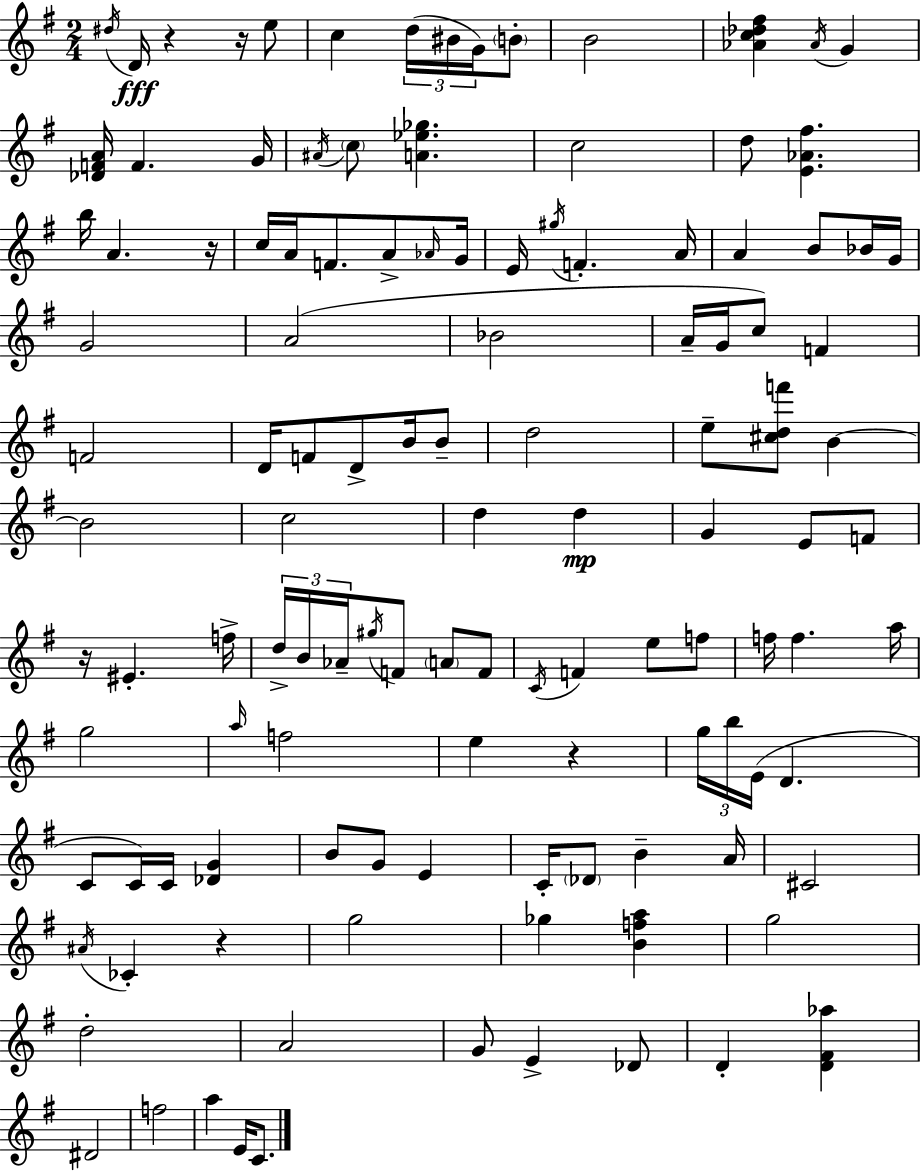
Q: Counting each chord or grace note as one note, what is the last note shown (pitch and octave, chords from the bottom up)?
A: C4